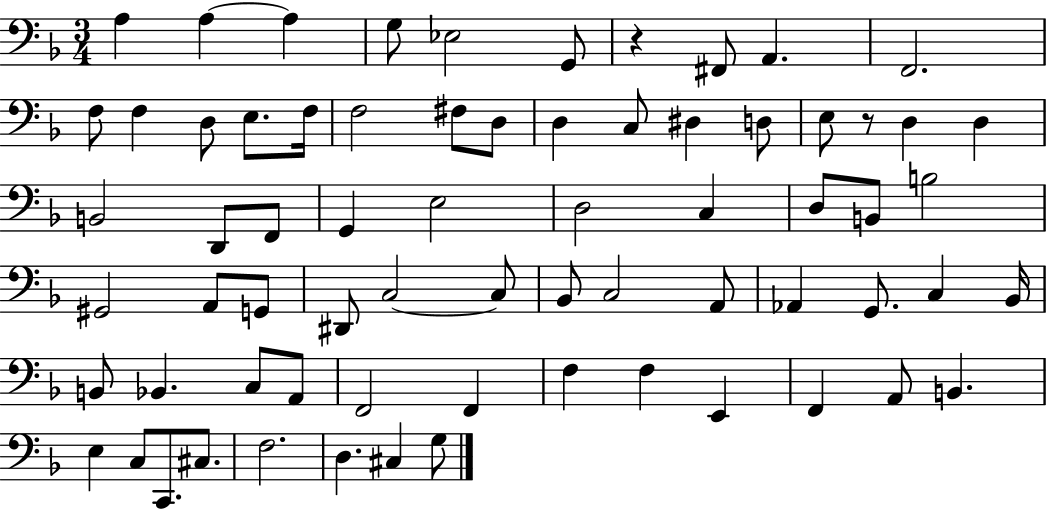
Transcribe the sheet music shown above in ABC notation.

X:1
T:
M:3/4
L:1/8
K:F clef=bass
A,2 A,2- A,2 | G, _E,4 G,, | z2 ^F,, A,,3 | F,,6 |
F, F,2 D, E,3/2 F,/2 | F,4 ^F, D, | D,2 C, ^D,2 =D, | E, z D,2 D,2 |
=B,,4 D,, F,, | G,,2 E,4 | D,4 C,2 | D, =B,, =B,4 |
^G,,4 A,, =G,, | ^D,, C,4- C, | B,, C,4 A,, | _A,,2 G,,3/2 C,2 B,,/2 |
=B,, _B,,3 C, A,, | F,,4 F,,2 | F,2 F,2 E,,2 | F,,2 A,, =B,,3 |
E,2 C, C,,3/2 ^C,3/2 | F,6 | D,3 ^C,2 G, |]